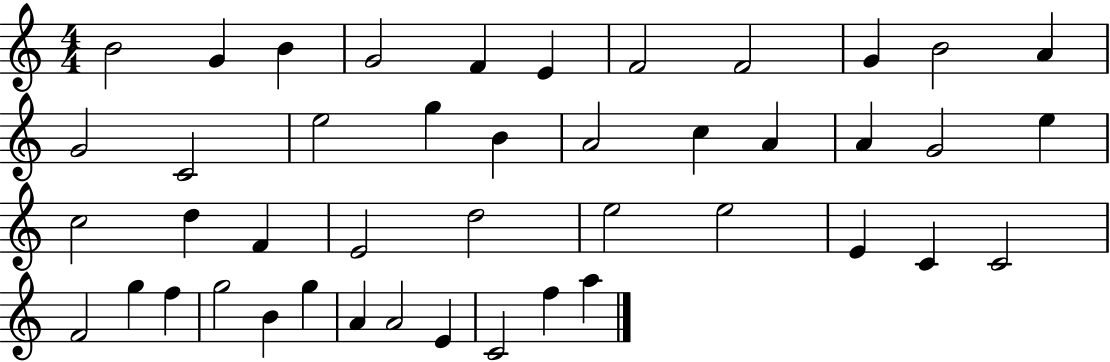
B4/h G4/q B4/q G4/h F4/q E4/q F4/h F4/h G4/q B4/h A4/q G4/h C4/h E5/h G5/q B4/q A4/h C5/q A4/q A4/q G4/h E5/q C5/h D5/q F4/q E4/h D5/h E5/h E5/h E4/q C4/q C4/h F4/h G5/q F5/q G5/h B4/q G5/q A4/q A4/h E4/q C4/h F5/q A5/q